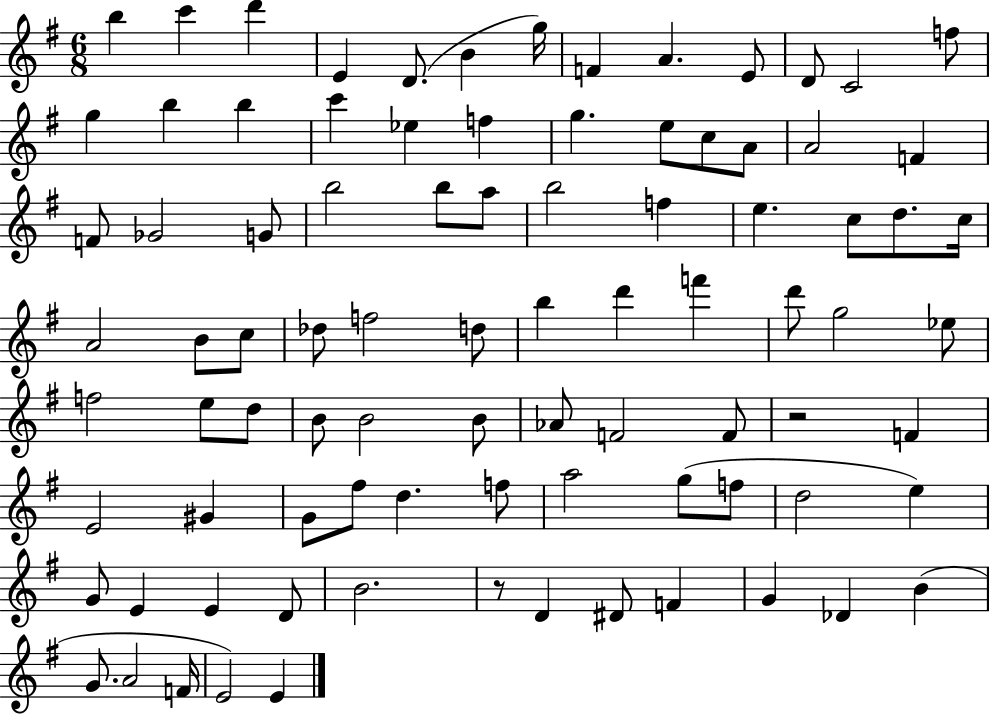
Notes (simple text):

B5/q C6/q D6/q E4/q D4/e. B4/q G5/s F4/q A4/q. E4/e D4/e C4/h F5/e G5/q B5/q B5/q C6/q Eb5/q F5/q G5/q. E5/e C5/e A4/e A4/h F4/q F4/e Gb4/h G4/e B5/h B5/e A5/e B5/h F5/q E5/q. C5/e D5/e. C5/s A4/h B4/e C5/e Db5/e F5/h D5/e B5/q D6/q F6/q D6/e G5/h Eb5/e F5/h E5/e D5/e B4/e B4/h B4/e Ab4/e F4/h F4/e R/h F4/q E4/h G#4/q G4/e F#5/e D5/q. F5/e A5/h G5/e F5/e D5/h E5/q G4/e E4/q E4/q D4/e B4/h. R/e D4/q D#4/e F4/q G4/q Db4/q B4/q G4/e. A4/h F4/s E4/h E4/q